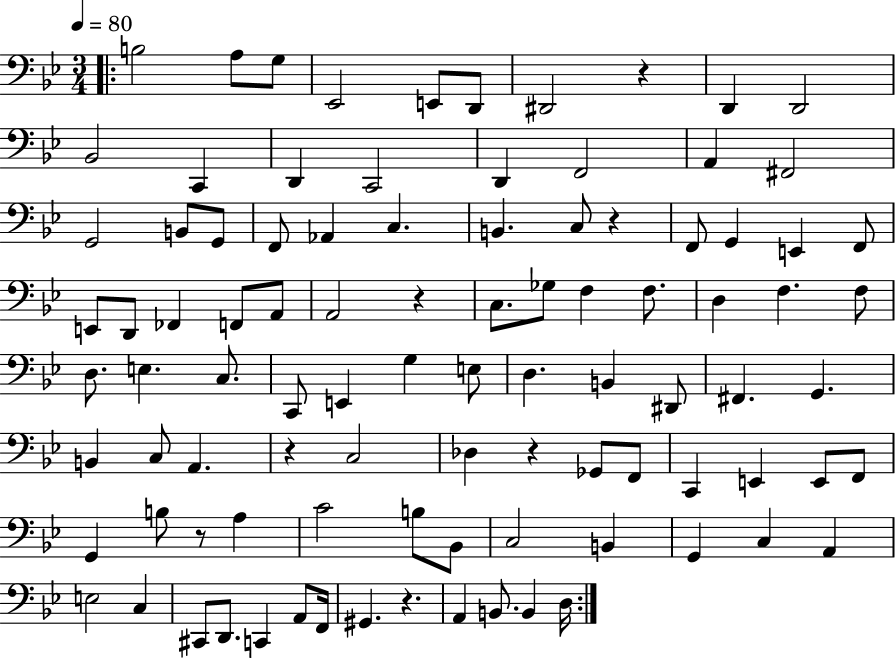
B3/h A3/e G3/e Eb2/h E2/e D2/e D#2/h R/q D2/q D2/h Bb2/h C2/q D2/q C2/h D2/q F2/h A2/q F#2/h G2/h B2/e G2/e F2/e Ab2/q C3/q. B2/q. C3/e R/q F2/e G2/q E2/q F2/e E2/e D2/e Fb2/q F2/e A2/e A2/h R/q C3/e. Gb3/e F3/q F3/e. D3/q F3/q. F3/e D3/e. E3/q. C3/e. C2/e E2/q G3/q E3/e D3/q. B2/q D#2/e F#2/q. G2/q. B2/q C3/e A2/q. R/q C3/h Db3/q R/q Gb2/e F2/e C2/q E2/q E2/e F2/e G2/q B3/e R/e A3/q C4/h B3/e Bb2/e C3/h B2/q G2/q C3/q A2/q E3/h C3/q C#2/e D2/e. C2/q A2/e F2/s G#2/q. R/q. A2/q B2/e. B2/q D3/s